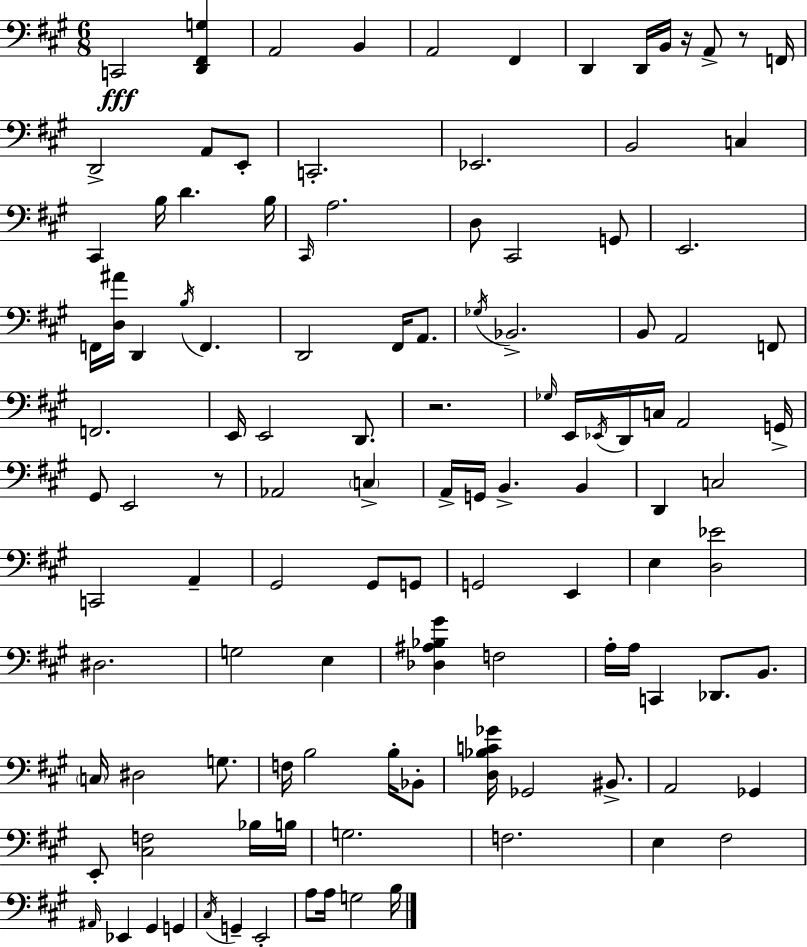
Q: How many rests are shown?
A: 4